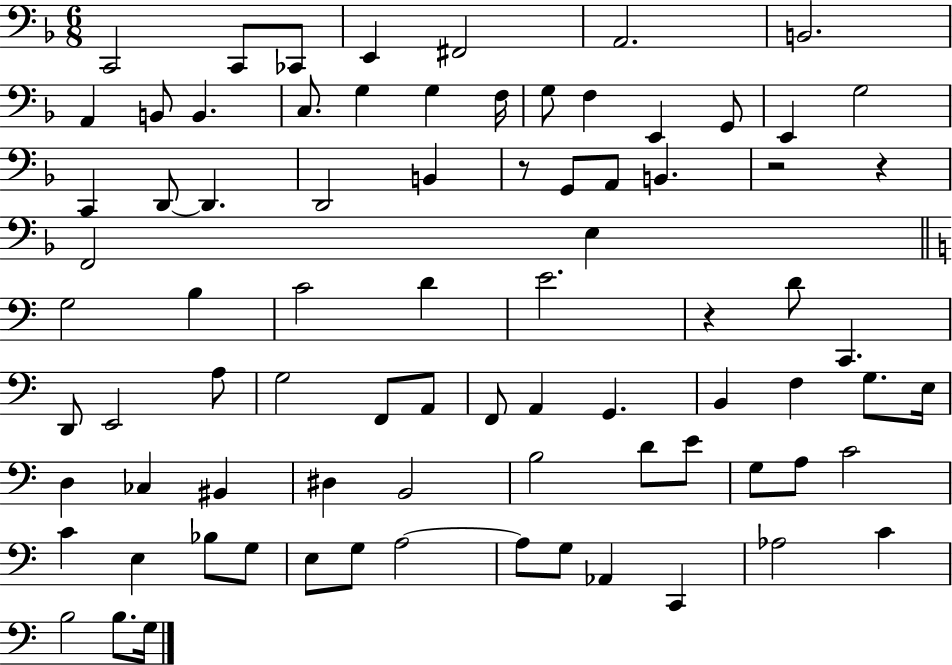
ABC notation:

X:1
T:
M:6/8
L:1/8
K:F clef=bass
C,,4 C,, _C,, | E,,2 ^F,,4 | A,,6 | =B,,6 |
A,,2 =B,, =B,,3 | C,3/2 G,2 G,2 F,/2 | G, F,2 E,,2 G,, | E,,2 G,4 |
C,,2 D,,- D,,3 | D,,4 =B,,2 | z G,, A,, =B,,3 | z4 z2 |
F,,4 E,2 ||
K:C clef=bass
G,4 B,2 | C4 D2 | E6 | z2 D C,,3 |
D,, E,,4 A, | G,4 F,, A,, | F,, A,,2 G,,3 | B,,2 F,2 G,3/2 E,/2 |
D,2 _C,2 ^B,,2 | ^D,2 B,,4 | B,4 D E | G, A, C4 |
C2 E,2 _B, G, | E, G, A,4- | A, G, _A,,2 C,,2 | _A,4 C2 |
B,4 B,3/2 G,/2 |]